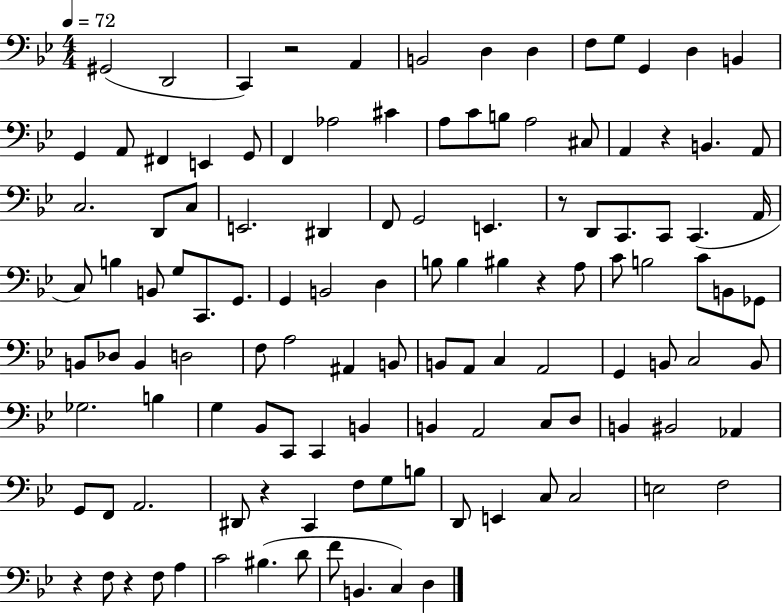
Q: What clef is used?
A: bass